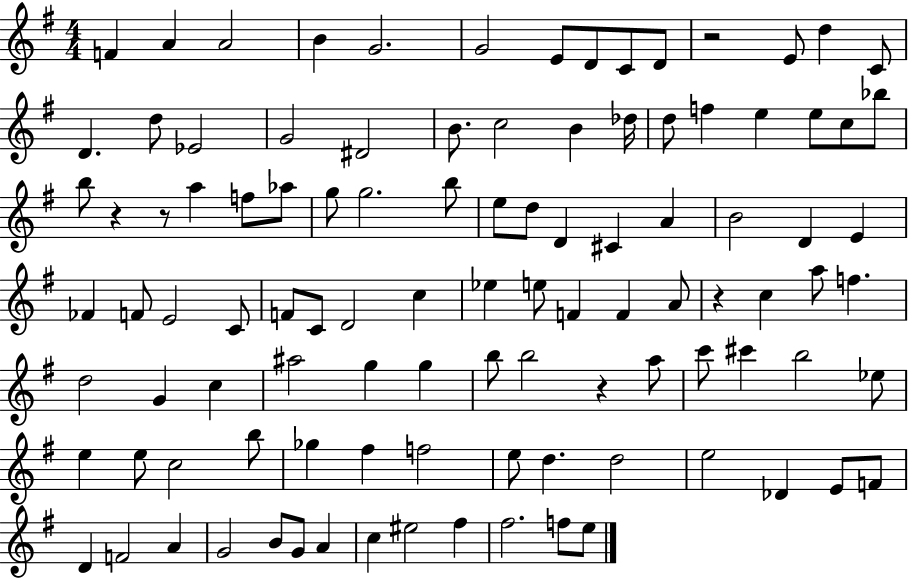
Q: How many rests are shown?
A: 5